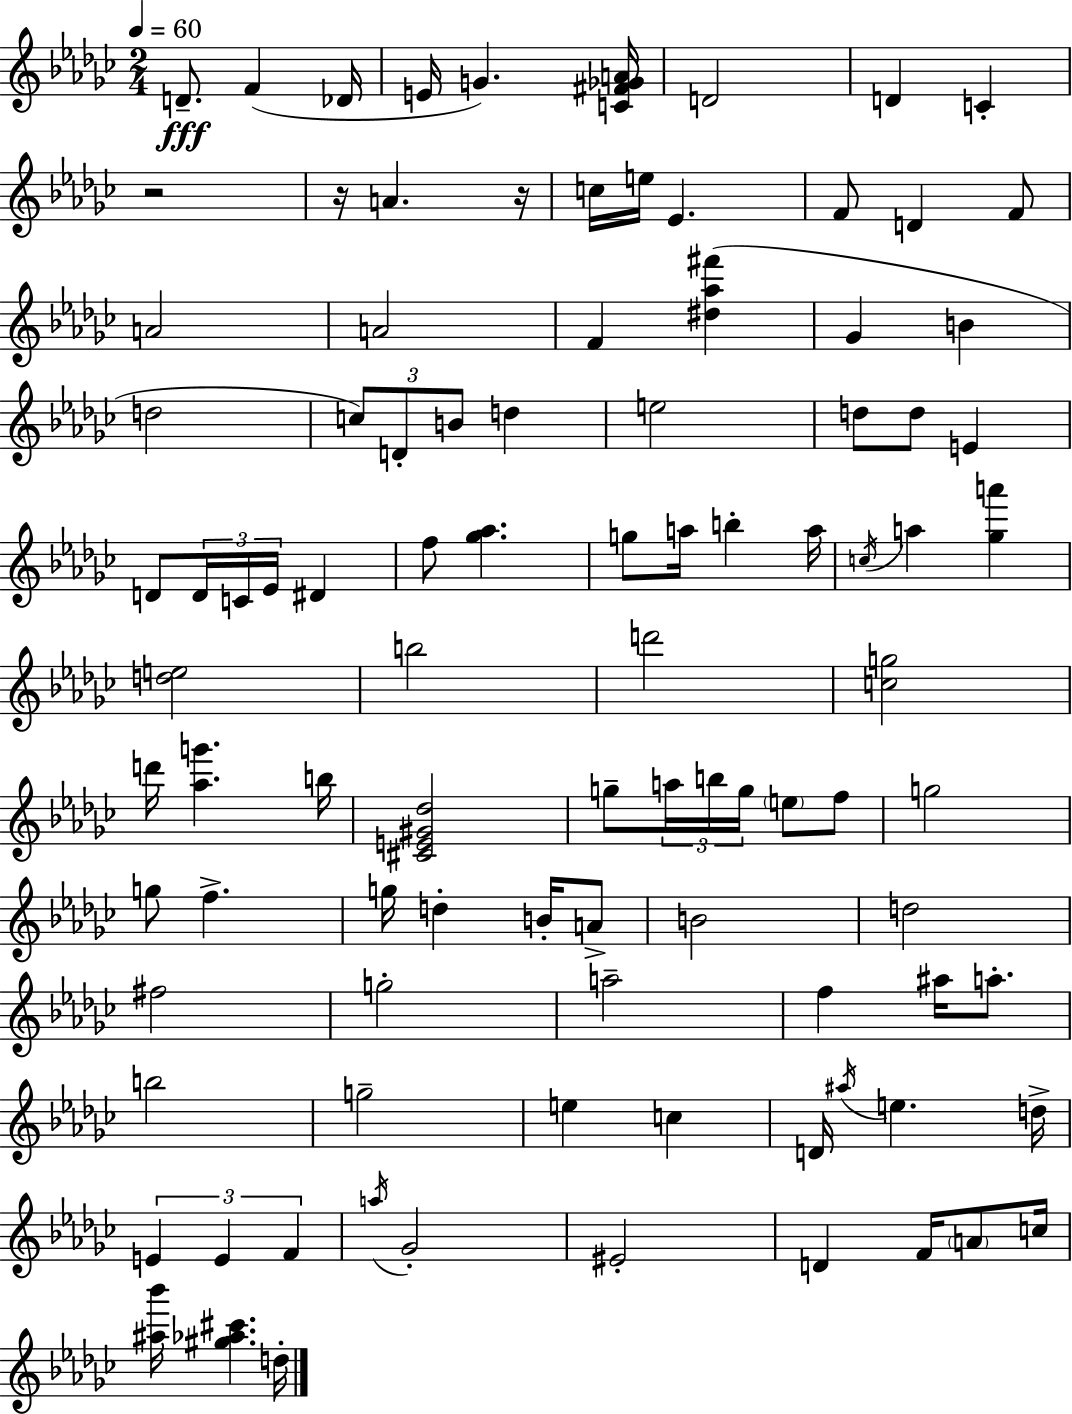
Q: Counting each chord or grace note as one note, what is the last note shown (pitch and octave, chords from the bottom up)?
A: D5